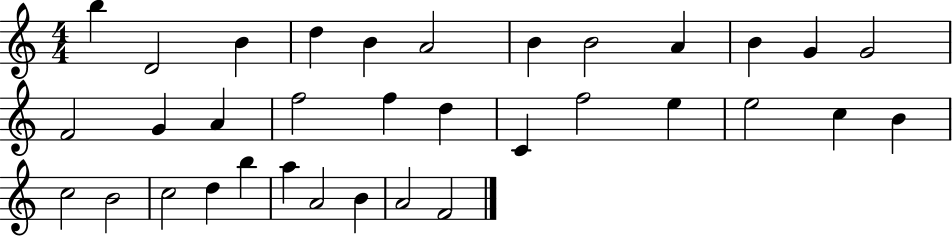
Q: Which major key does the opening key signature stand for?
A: C major